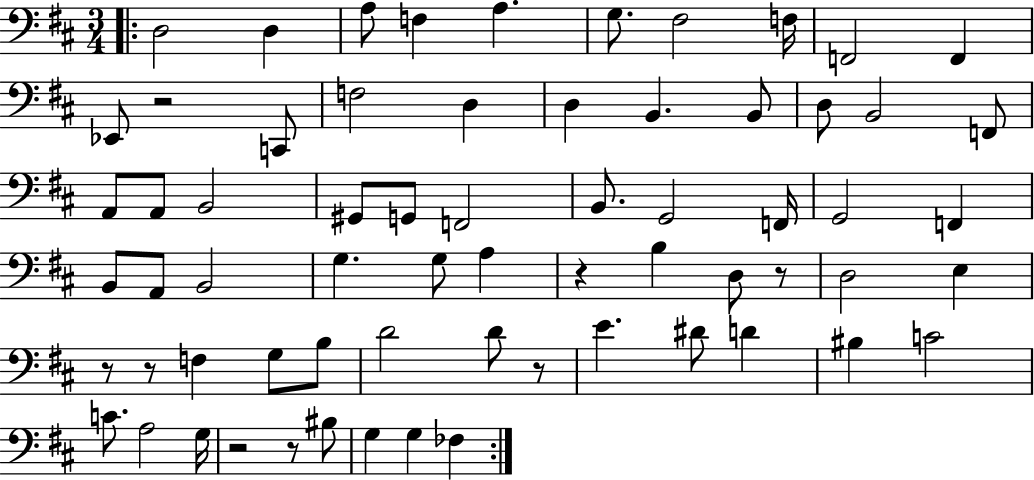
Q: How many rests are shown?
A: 8